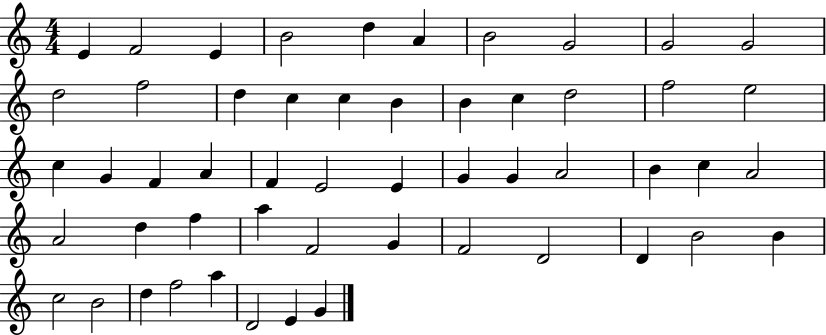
E4/q F4/h E4/q B4/h D5/q A4/q B4/h G4/h G4/h G4/h D5/h F5/h D5/q C5/q C5/q B4/q B4/q C5/q D5/h F5/h E5/h C5/q G4/q F4/q A4/q F4/q E4/h E4/q G4/q G4/q A4/h B4/q C5/q A4/h A4/h D5/q F5/q A5/q F4/h G4/q F4/h D4/h D4/q B4/h B4/q C5/h B4/h D5/q F5/h A5/q D4/h E4/q G4/q